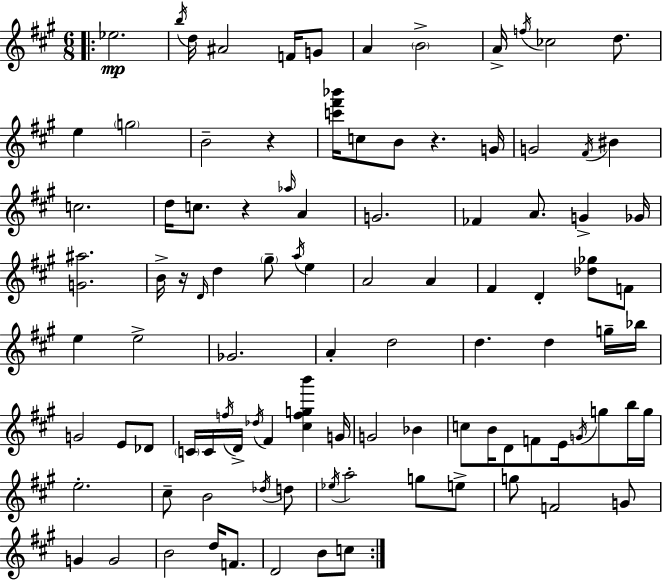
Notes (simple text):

Eb5/h. {B5/s} D5/s A#4/h F4/s G4/e A4/q B4/h A4/s {F5/s} Cb5/h D5/e. E5/q G5/h B4/h R/q [C6,F#6,Bb6]/s C5/e B4/e R/q. G4/s G4/h {F#4/s} B#4/q C5/h. D5/s C5/e. R/q {Ab5/s} A4/q G4/h. Fb4/q A4/e. G4/q Gb4/s [G4,A#5]/h. B4/s R/s {D4/s} D5/q G#5/e {A5/s} E5/q A4/h A4/q F#4/q D4/q [Db5,Gb5]/e F4/e E5/q E5/h Gb4/h. A4/q D5/h D5/q. D5/q G5/s Bb5/s G4/h E4/e Db4/e C4/s C4/s {F5/s} D4/s {Db5/s} F#4/q [C#5,F5,G5,B6]/q G4/s G4/h Bb4/q C5/e B4/s D4/e F4/e E4/s {G4/s} G5/e B5/s G5/s E5/h. C#5/e B4/h {Db5/s} D5/e {Eb5/s} A5/h G5/e E5/e G5/e F4/h G4/e G4/q G4/h B4/h D5/s F4/e. D4/h B4/e C5/e